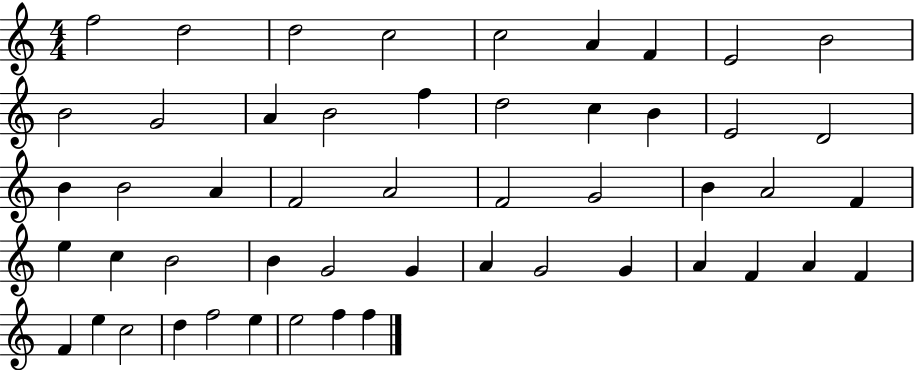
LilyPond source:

{
  \clef treble
  \numericTimeSignature
  \time 4/4
  \key c \major
  f''2 d''2 | d''2 c''2 | c''2 a'4 f'4 | e'2 b'2 | \break b'2 g'2 | a'4 b'2 f''4 | d''2 c''4 b'4 | e'2 d'2 | \break b'4 b'2 a'4 | f'2 a'2 | f'2 g'2 | b'4 a'2 f'4 | \break e''4 c''4 b'2 | b'4 g'2 g'4 | a'4 g'2 g'4 | a'4 f'4 a'4 f'4 | \break f'4 e''4 c''2 | d''4 f''2 e''4 | e''2 f''4 f''4 | \bar "|."
}